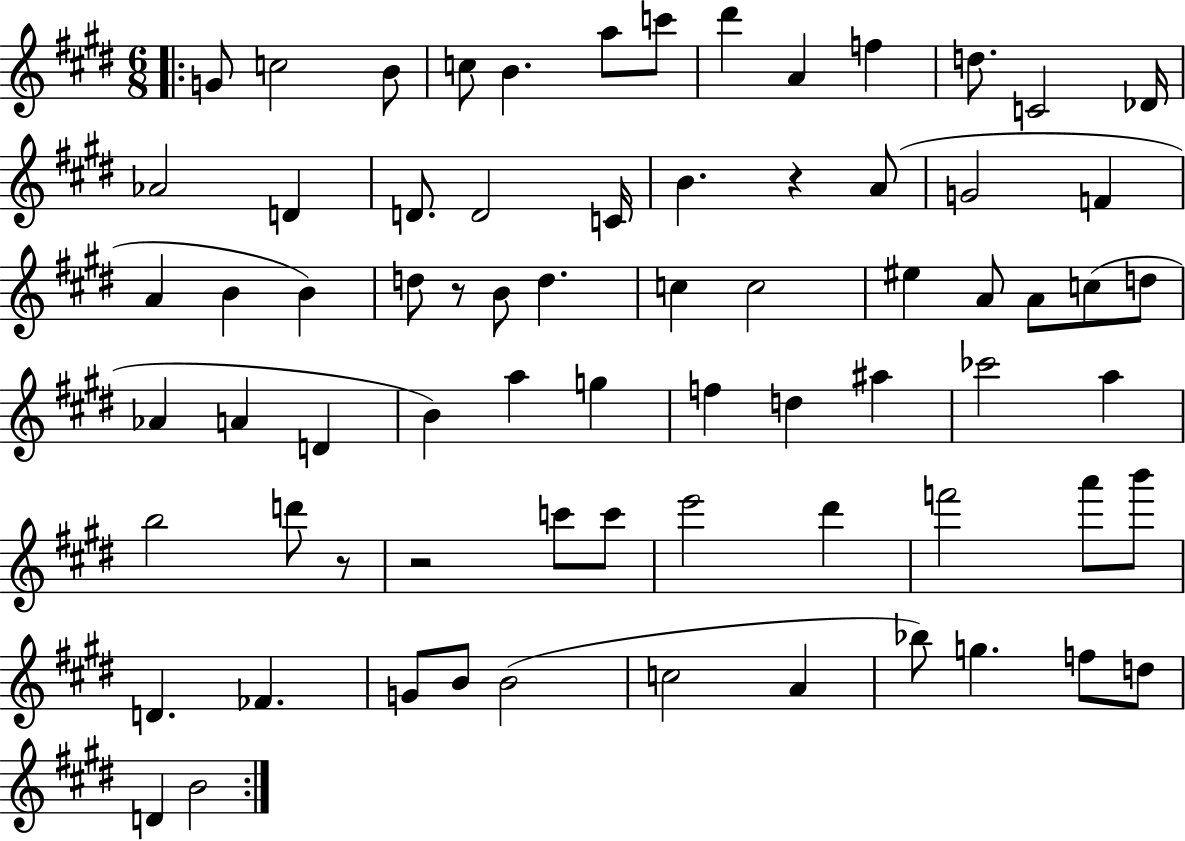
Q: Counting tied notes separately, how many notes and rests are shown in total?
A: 72